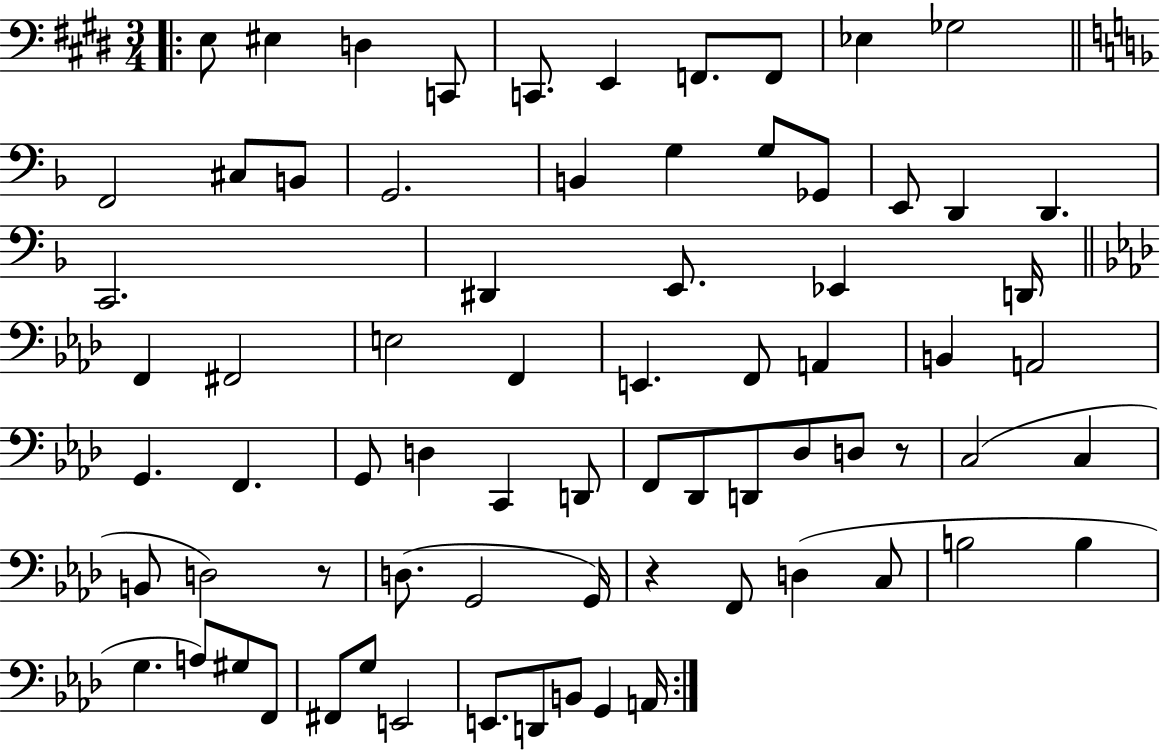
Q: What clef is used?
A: bass